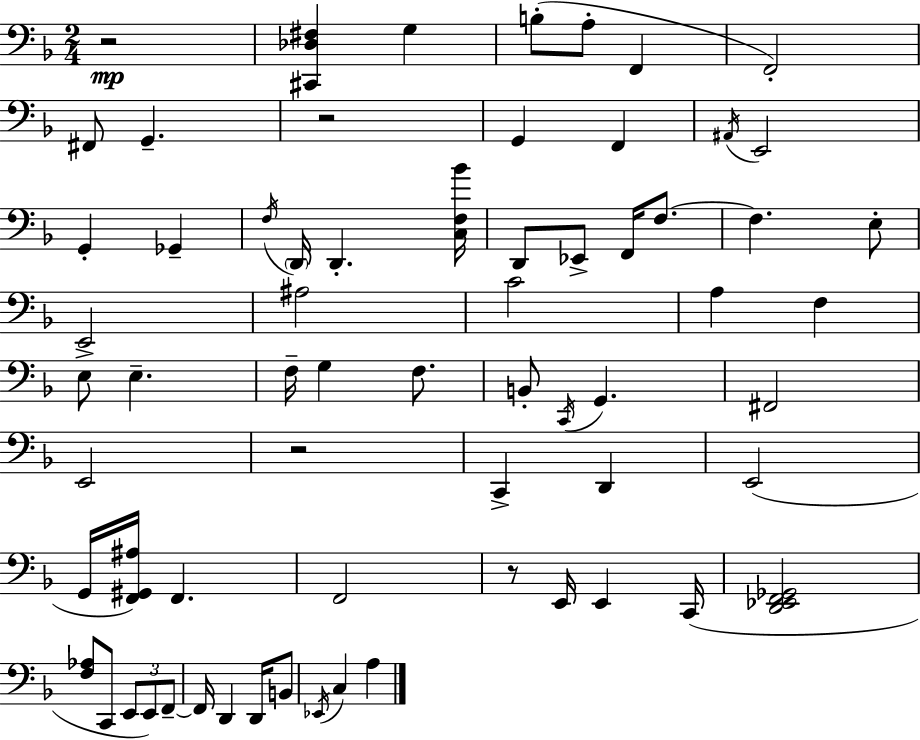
R/h [C#2,Db3,F#3]/q G3/q B3/e A3/e F2/q F2/h F#2/e G2/q. R/h G2/q F2/q {A#2/s} E2/h G2/q Gb2/q {F3/s} D2/s D2/q. [C3,F3,Bb4]/s D2/e Eb2/e F2/s F3/e. F3/q. E3/e E2/h A#3/h C4/h A3/q F3/q E3/e E3/q. F3/s G3/q F3/e. B2/e {C2/s} G2/q. F#2/h E2/h R/h C2/q D2/q E2/h G2/s [F2,G#2,A#3]/s F2/q. F2/h R/e E2/s E2/q C2/s [D2,Eb2,F2,Gb2]/h [F3,Ab3]/e C2/e 3(E2/e E2/e F2/e) F2/s D2/q D2/s B2/e {Eb2/s} C3/q A3/q